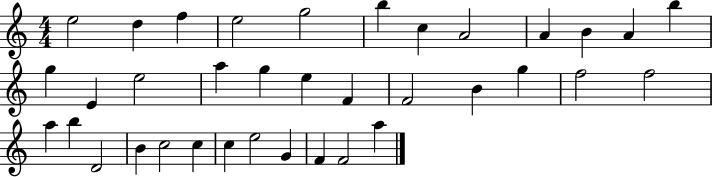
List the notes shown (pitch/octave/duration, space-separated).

E5/h D5/q F5/q E5/h G5/h B5/q C5/q A4/h A4/q B4/q A4/q B5/q G5/q E4/q E5/h A5/q G5/q E5/q F4/q F4/h B4/q G5/q F5/h F5/h A5/q B5/q D4/h B4/q C5/h C5/q C5/q E5/h G4/q F4/q F4/h A5/q